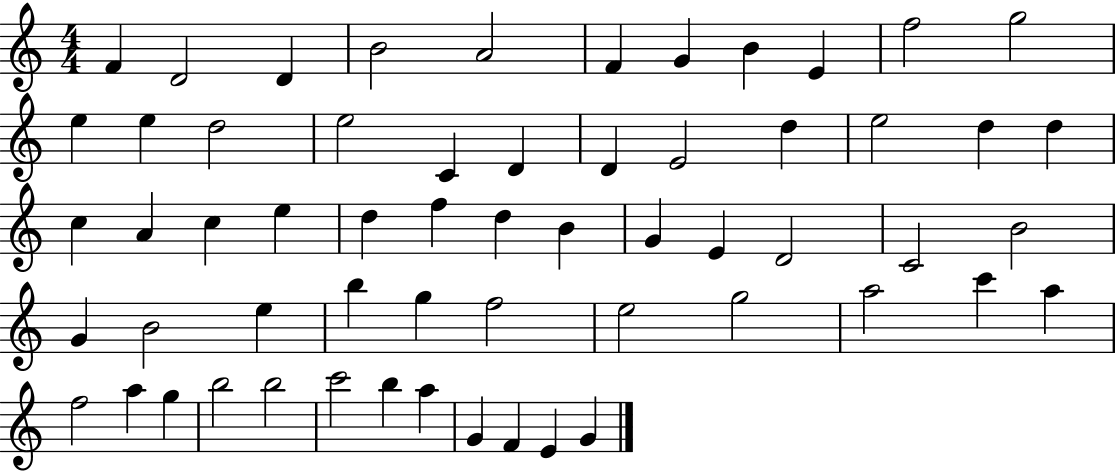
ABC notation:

X:1
T:
M:4/4
L:1/8
K:C
F2 D4 D2 | B4 A4 | F2 G2 B2 E2 | f4 g4 |
e2 e2 d4 | e4 C2 D2 | D2 E4 d2 | e4 d2 d2 |
c2 A2 c2 e2 | d2 f2 d2 B2 | G2 E2 D4 | C4 B4 |
G2 B4 e2 | b2 g2 f4 | e4 g4 | a4 c'2 a2 |
f4 a2 g2 | b4 b4 | c'4 b2 a2 | G2 F2 E2 G2 |]